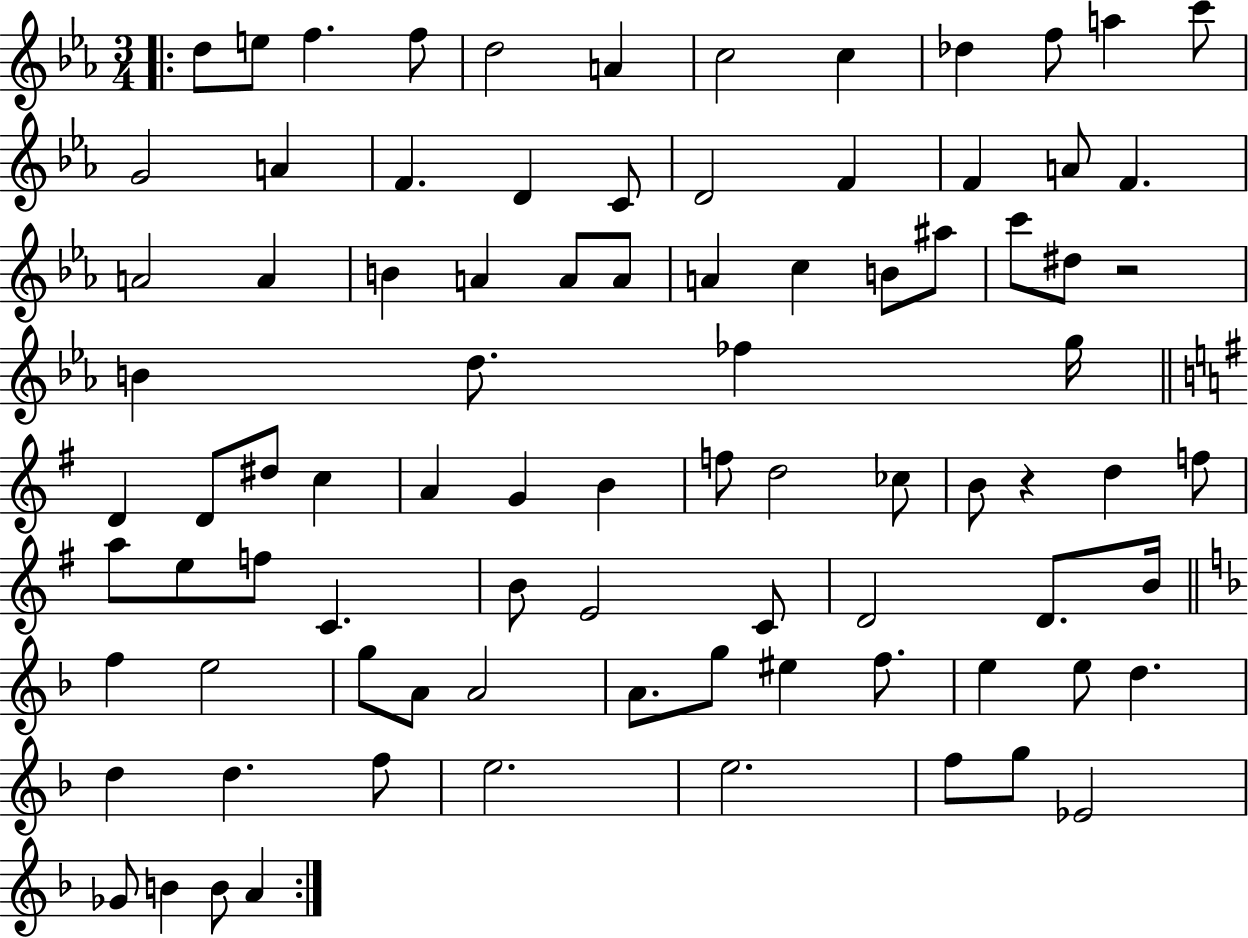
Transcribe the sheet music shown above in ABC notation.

X:1
T:
M:3/4
L:1/8
K:Eb
|: d =e f3 f | d4 =A2 | c4 c2 | _d2 f =a2 c' |
G4 =A2 | F3 D2 C | D4 F2 | F2 =A F3 |
=A4 =A2 | =B2 =A2 =A =A | =A2 c2 =B ^a | c' ^d z4 |
=B2 d3/2 _f2 g/2 ||
K:Em
D2 D ^d c2 | A2 G2 B2 | =f d4 _c | B z2 d2 =f |
a e =f C3 | B E4 C | D4 D3/2 B/2 ||
K:F
f2 e4 | g A A4 | A3/2 g ^e2 f3/2 | e2 e d3 |
d2 d3 f | e6 | e6 | f g _E4 |
_G =B2 =B A2 :|